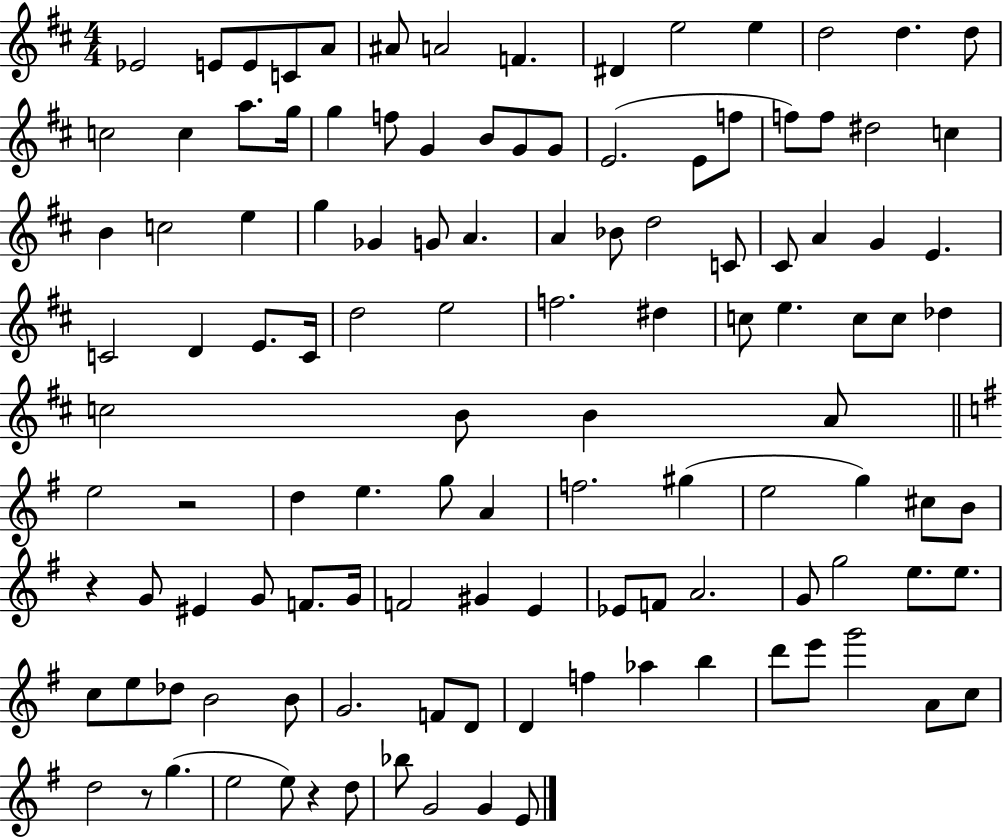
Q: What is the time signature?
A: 4/4